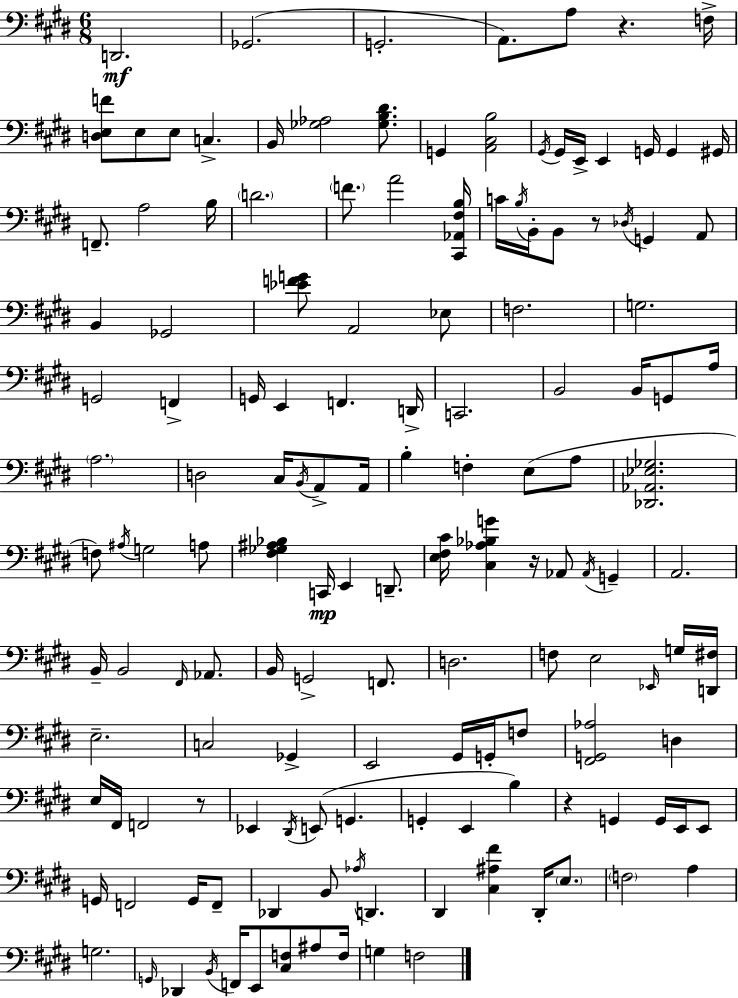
{
  \clef bass
  \numericTimeSignature
  \time 6/8
  \key e \major
  d,2.\mf | ges,2.( | g,2.-. | a,8.) a8 r4. f16-> | \break <d e f'>8 e8 e8 c4.-> | b,16 <ges aes>2 <ges b dis'>8. | g,4 <a, cis b>2 | \acciaccatura { gis,16 } gis,16 e,16-> e,4 g,16 g,4 gis,16 | \break f,8.-- a2 b16 | \parenthesize d'2. | \parenthesize f'8. a'2 <cis, aes, fis b>16 | c'16 \acciaccatura { b16 } b,16-. b,8 r8 \acciaccatura { des16 } g,4 a,8 | \break b,4 ges,2 | <ees' f' g'>8 a,2 ees8 | f2. | g2. | \break g,2 f,4-> | g,16 e,4 f,4. d,16-> | c,2. | b,2 b,16 g,8 a16 | \break \parenthesize a2. | d2 cis16 \acciaccatura { b,16 } a,8-> a,16 | b4-. f4-. e8( a8 | <des, aes, ees ges>2. | \break f8) \acciaccatura { ais16 } g2 a8 | <fis ges ais bes>4 c,16\mp e,4 d,8.-- | <e fis cis'>16 <cis aes bes g'>4 r16 aes,8 \acciaccatura { aes,16 } g,4-- | a,2. | \break b,16-- b,2 \grace { fis,16 } aes,8. | b,16 g,2-> f,8. | d2. | f8 e2 \grace { ees,16 } g16 <d, fis>16 | \break e2.-- | c2 ges,4-> | e,2 gis,16 g,16-. f8 | <fis, g, aes>2 d4 | \break e16 fis,16 f,2 r8 | ees,4 \acciaccatura { dis,16 }( e,8 g,4. | g,4-. e,4 b4) | r4 g,4 g,16 e,16 e,8 | \break g,16 f,2 g,16 f,8-- | des,4 b,8 \acciaccatura { aes16 } d,4. | dis,4 <cis ais fis'>4 dis,16-. \parenthesize e8. | \parenthesize f2 a4 | \break g2. | \grace { g,16 } des,4 \acciaccatura { b,16 } f,16 e,8 <cis f>8 ais8 f16 | g4 f2 | \bar "|."
}